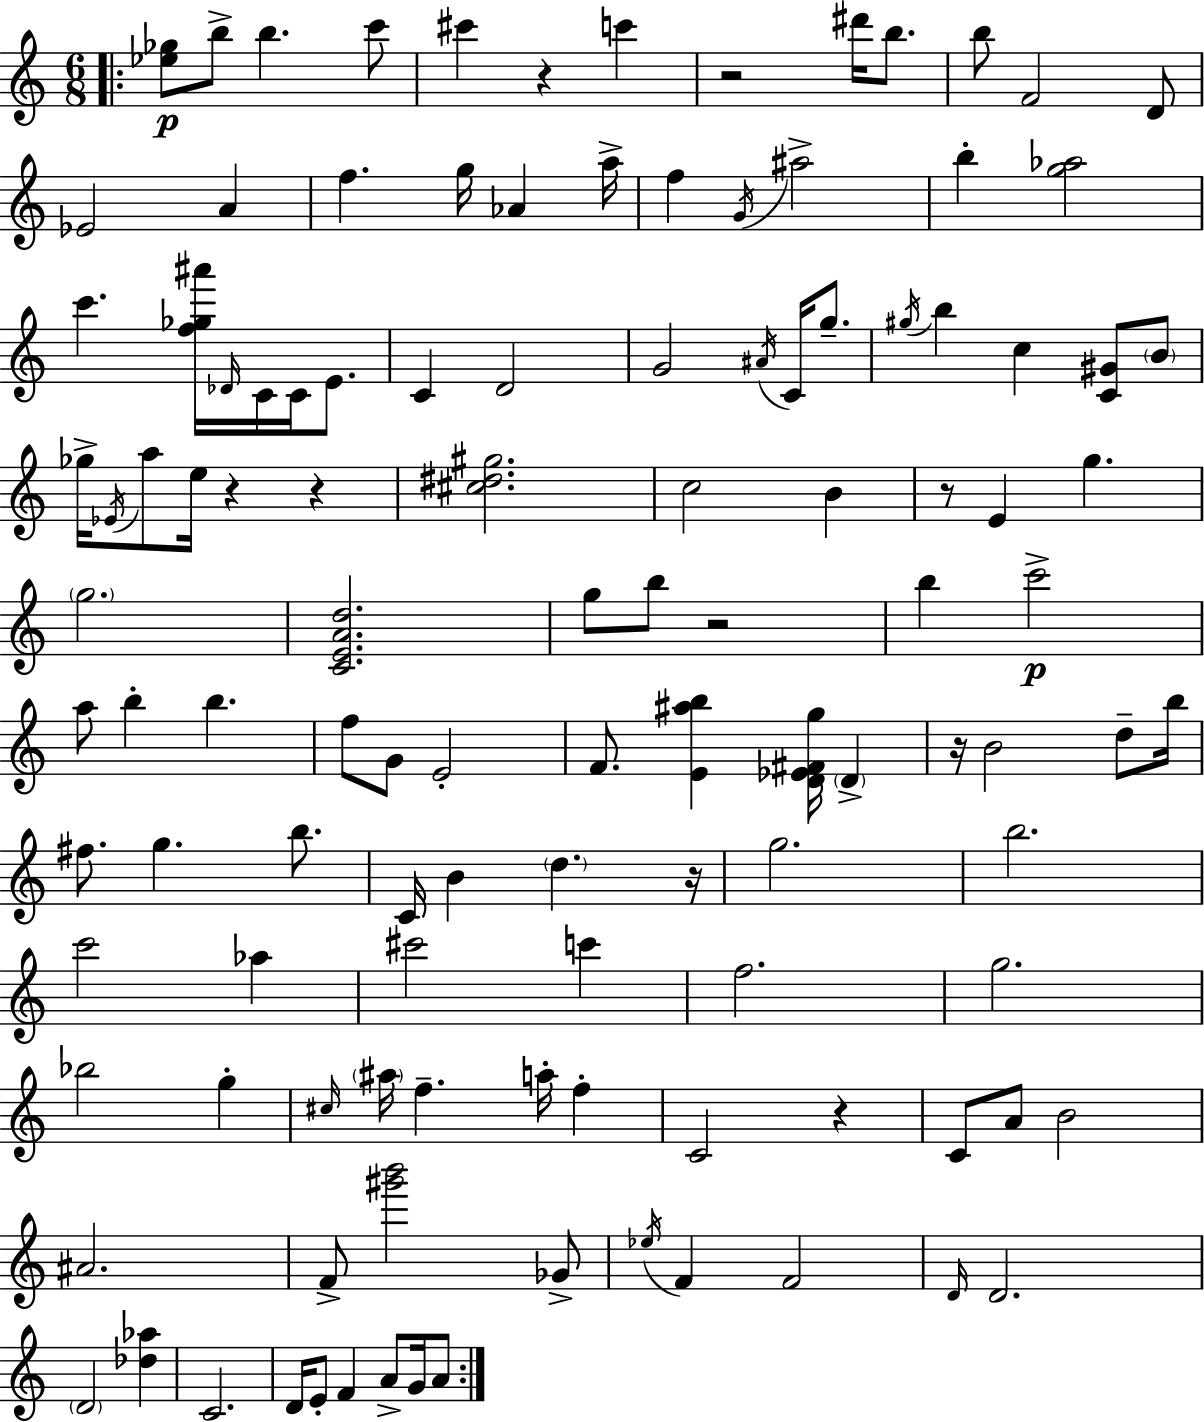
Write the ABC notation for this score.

X:1
T:
M:6/8
L:1/8
K:Am
|: !p![_e_g] !accent!b b3 c' | ^c'2 z2 =c'2 | z4 ^d'/2 b3/2 | b F4 D |
_E4 A2 | f3 g/2 _A2 !accent!=a/2 | f2 {/G/2} !accent!^a4 | .b2 [g_a]4 |
c'3 [f_g^a']/2 {_D/2} C/2 C/2 E3/2 | C2 D4 | G4 {/^A/2} C/2 !tenuto!g3/2 | {/^g/2} b2 c2 [C^G] B |
!accent!_g/2 {/_E/2} a =e/2 z2 z2 | [^c^d^g]6 | c4 B2 | z E2 g3 |
g6 | [CEAd]6 | g b z4 | b2 !p!!accent!c'4 |
a .b2 b3 | f G .E4 | F3/2 [E^ab]2 [D_E^Fg]/2 !accent!D2 | z/2 B4 !tenuto!d b/2 |
^f3/2 g3 b3/2 | C/2 B2 d3 z/2 | g6 | b6 |
c'4 _a2 | ^c'4 =c'2 | f6 | g6 |
_b4 .g2 | {^c/2} ^a/2 !tenuto!f3 .=a/2 .f2 | C4 z2 | C A B4 |
^A6 | !accent!F [^g'b']4 !accent!_G | {/_e/2} F2 F4 | {D/2} D6 |
D4 [_d_a]2 | C6 | D/2 .E F2 !accent!A G/2 A :|